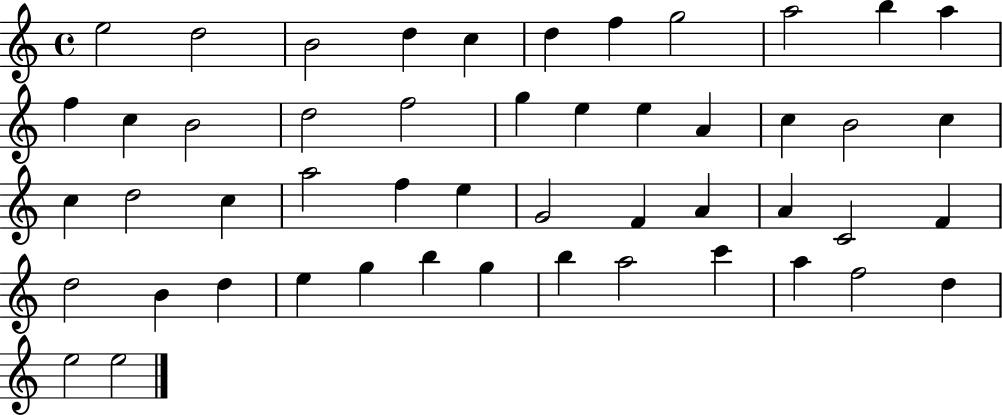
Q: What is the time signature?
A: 4/4